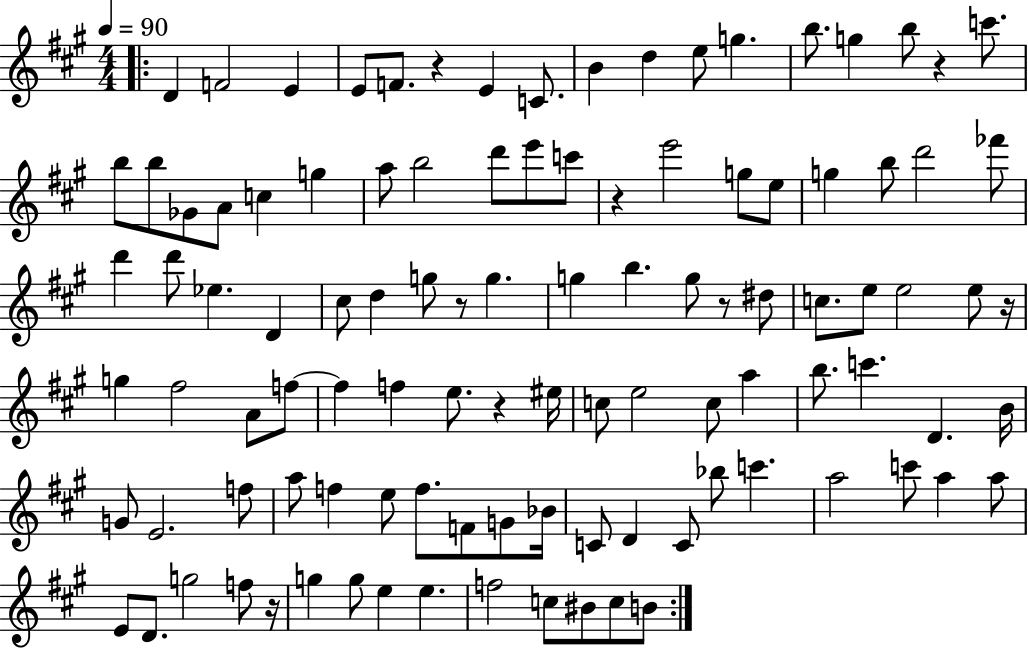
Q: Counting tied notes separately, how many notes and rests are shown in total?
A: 105